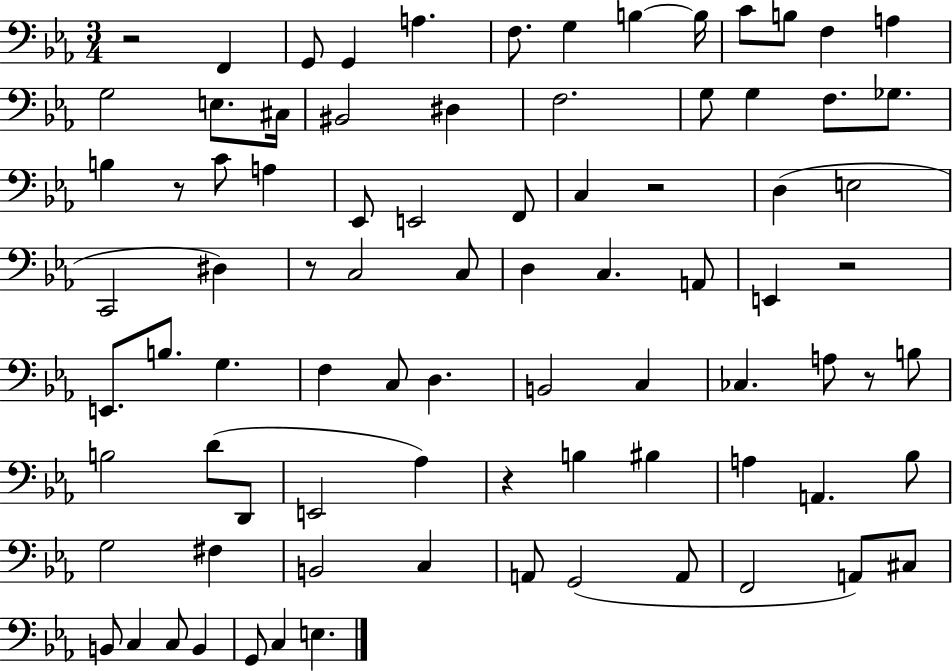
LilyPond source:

{
  \clef bass
  \numericTimeSignature
  \time 3/4
  \key ees \major
  r2 f,4 | g,8 g,4 a4. | f8. g4 b4~ b16 | c'8 b8 f4 a4 | \break g2 e8. cis16 | bis,2 dis4 | f2. | g8 g4 f8. ges8. | \break b4 r8 c'8 a4 | ees,8 e,2 f,8 | c4 r2 | d4( e2 | \break c,2 dis4) | r8 c2 c8 | d4 c4. a,8 | e,4 r2 | \break e,8. b8. g4. | f4 c8 d4. | b,2 c4 | ces4. a8 r8 b8 | \break b2 d'8( d,8 | e,2 aes4) | r4 b4 bis4 | a4 a,4. bes8 | \break g2 fis4 | b,2 c4 | a,8 g,2( a,8 | f,2 a,8) cis8 | \break b,8 c4 c8 b,4 | g,8 c4 e4. | \bar "|."
}